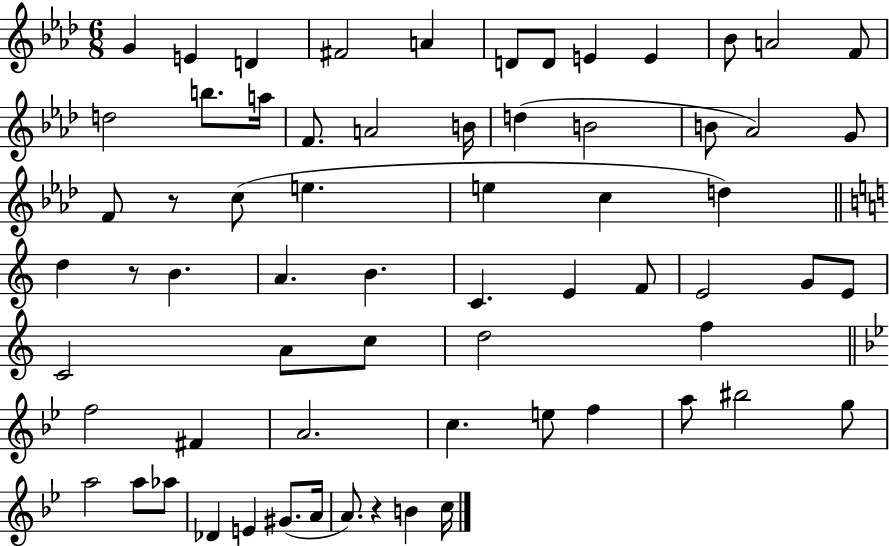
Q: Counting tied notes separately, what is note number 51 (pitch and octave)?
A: A5